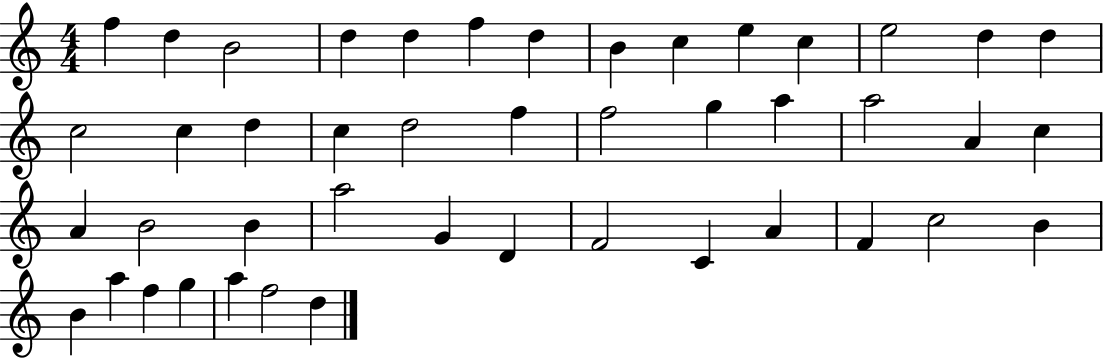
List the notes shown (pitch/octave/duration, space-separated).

F5/q D5/q B4/h D5/q D5/q F5/q D5/q B4/q C5/q E5/q C5/q E5/h D5/q D5/q C5/h C5/q D5/q C5/q D5/h F5/q F5/h G5/q A5/q A5/h A4/q C5/q A4/q B4/h B4/q A5/h G4/q D4/q F4/h C4/q A4/q F4/q C5/h B4/q B4/q A5/q F5/q G5/q A5/q F5/h D5/q